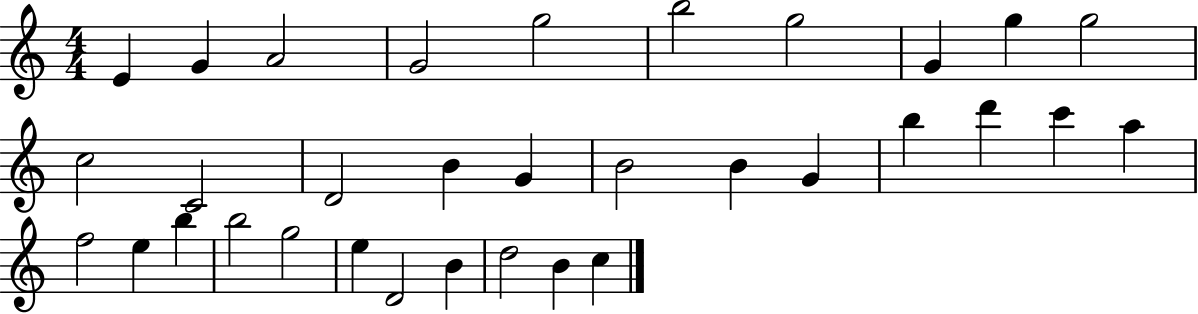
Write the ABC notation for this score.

X:1
T:
M:4/4
L:1/8
K:C
E2 G2 A4 | G4 g4 | b4 g4 | G2 g2 g4 |
c4 C4 | D4 B2 G2 | B4 B2 G2 | b2 d'2 c'2 a2 |
f4 e2 b2 | b4 g4 | e2 D4 B2 | d4 B2 c2 |]